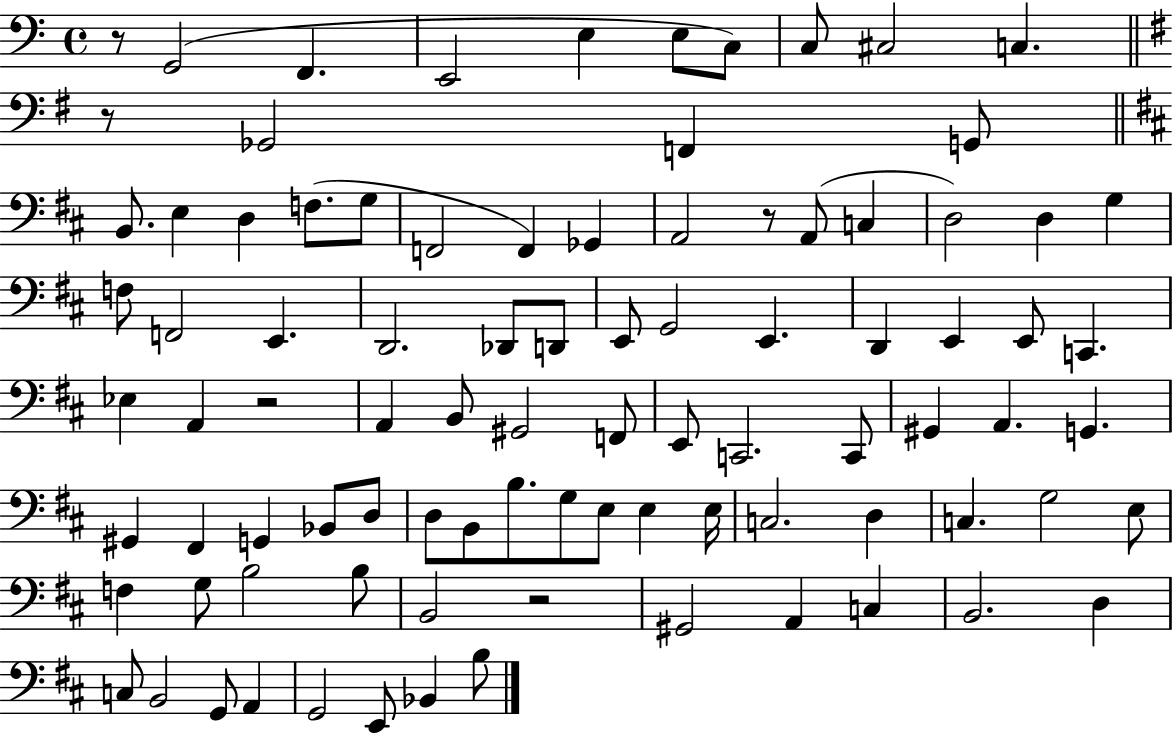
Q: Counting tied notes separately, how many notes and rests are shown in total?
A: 91